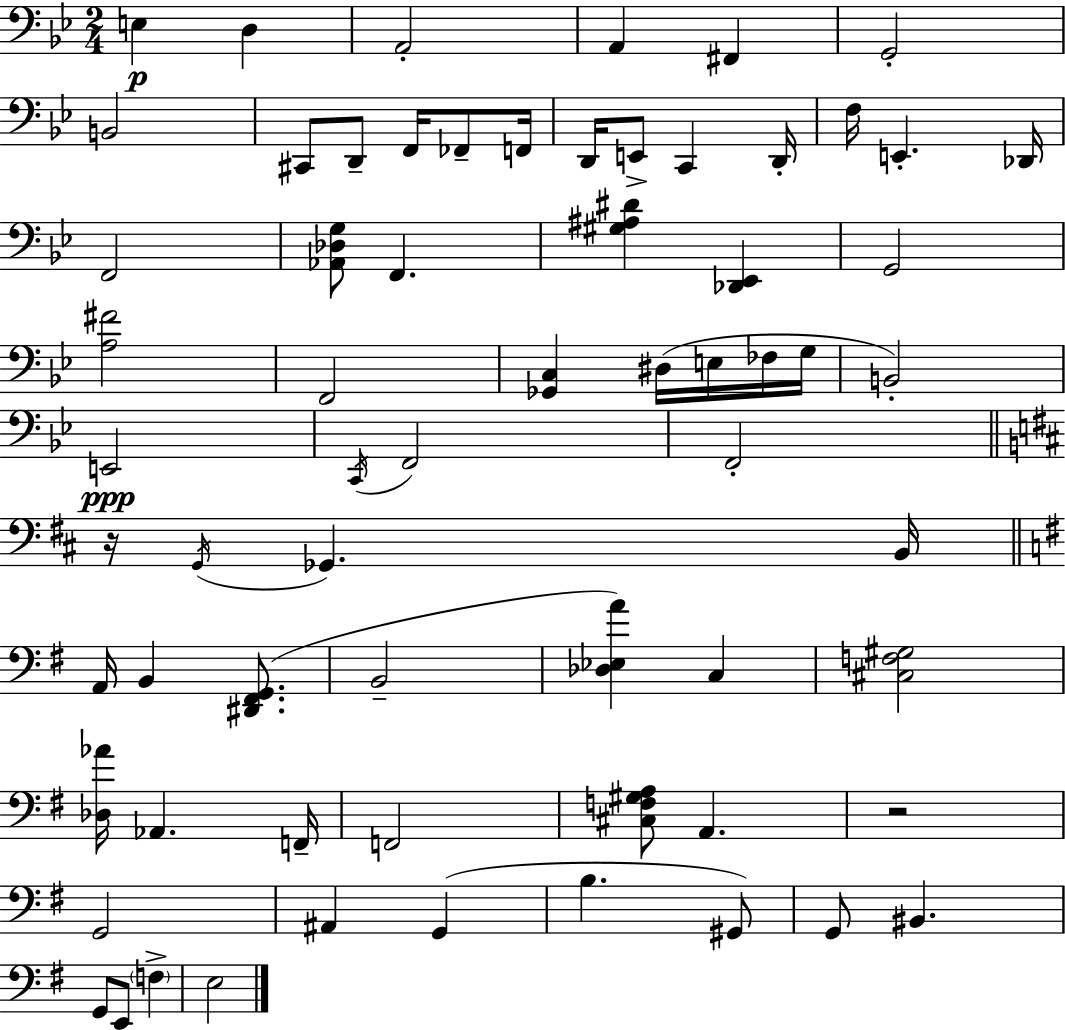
{
  \clef bass
  \numericTimeSignature
  \time 2/4
  \key g \minor
  e4\p d4 | a,2-. | a,4 fis,4 | g,2-. | \break b,2 | cis,8 d,8-- f,16 fes,8-- f,16 | d,16 e,8-> c,4 d,16-. | f16 e,4.-. des,16 | \break f,2 | <aes, des g>8 f,4. | <gis ais dis'>4 <des, ees,>4 | g,2 | \break <a fis'>2 | f,2 | <ges, c>4 dis16( e16 fes16 g16 | b,2-.) | \break e,2\ppp | \acciaccatura { c,16 } f,2 | f,2-. | \bar "||" \break \key d \major r16 \acciaccatura { g,16 } ges,4. b,16 | \bar "||" \break \key e \minor a,16 b,4 <dis, fis, g,>8.( | b,2-- | <des ees a'>4) c4 | <cis f gis>2 | \break <des aes'>16 aes,4. f,16-- | f,2 | <cis f gis a>8 a,4. | r2 | \break g,2 | ais,4 g,4( | b4. gis,8) | g,8 bis,4. | \break g,8 e,8 \parenthesize f4-> | e2 | \bar "|."
}